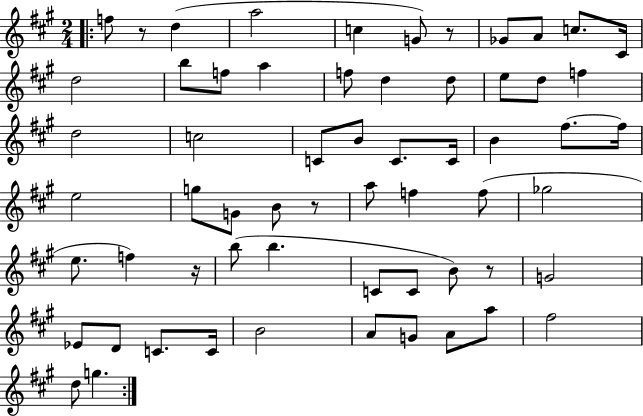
{
  \clef treble
  \numericTimeSignature
  \time 2/4
  \key a \major
  \repeat volta 2 { \bar ".|:" f''8 r8 d''4( | a''2 | c''4 g'8) r8 | ges'8 a'8 c''8. cis'16 | \break d''2 | b''8 f''8 a''4 | f''8 d''4 d''8 | e''8 d''8 f''4 | \break d''2 | c''2 | c'8 b'8 c'8. c'16 | b'4 fis''8.~ fis''16 | \break e''2 | g''8 g'8 b'8 r8 | a''8 f''4 f''8( | ges''2 | \break e''8. f''4) r16 | b''8( b''4. | c'8 c'8 b'8) r8 | g'2 | \break ees'8 d'8 c'8. c'16 | b'2 | a'8 g'8 a'8 a''8 | fis''2 | \break d''8 g''4. | }
}